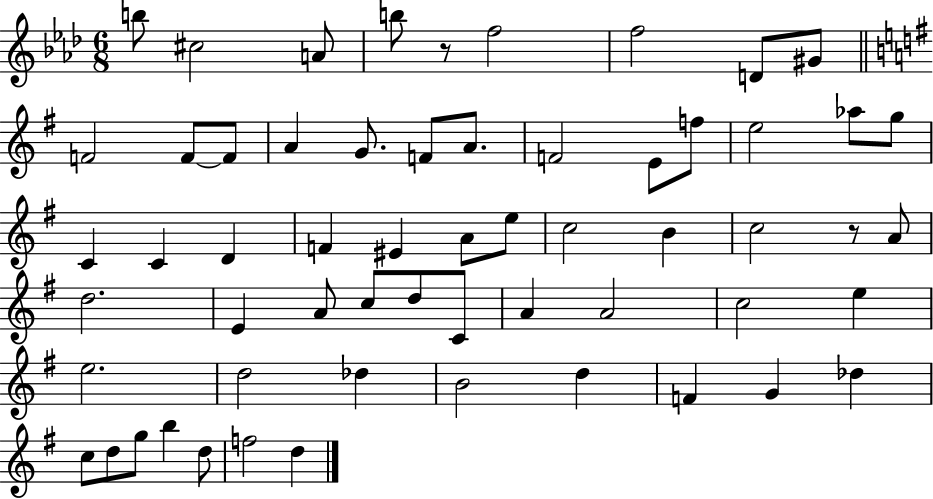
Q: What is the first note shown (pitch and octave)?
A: B5